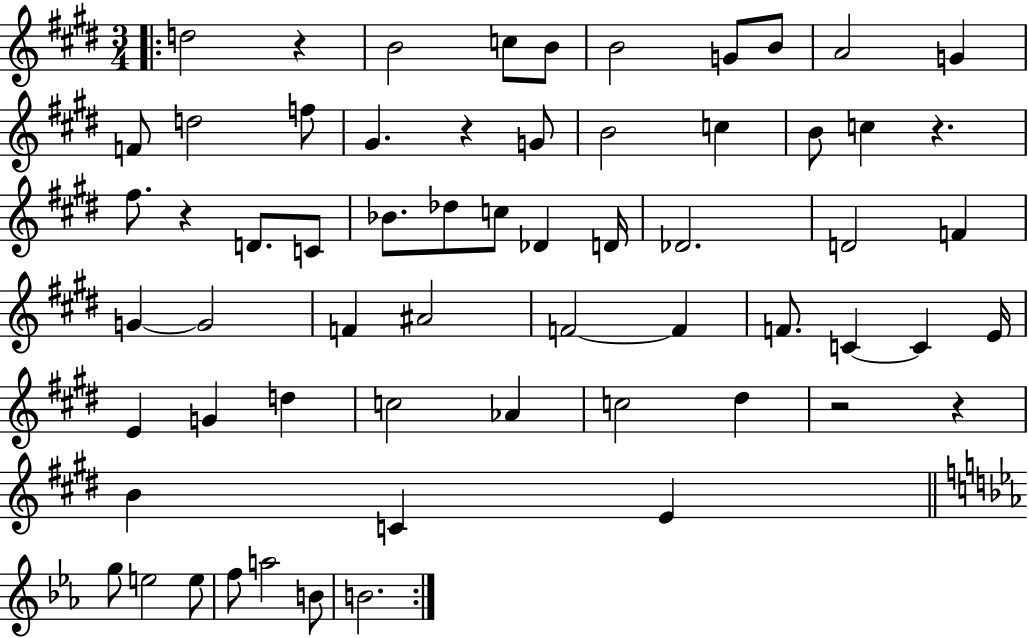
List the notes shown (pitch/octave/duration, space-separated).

D5/h R/q B4/h C5/e B4/e B4/h G4/e B4/e A4/h G4/q F4/e D5/h F5/e G#4/q. R/q G4/e B4/h C5/q B4/e C5/q R/q. F#5/e. R/q D4/e. C4/e Bb4/e. Db5/e C5/e Db4/q D4/s Db4/h. D4/h F4/q G4/q G4/h F4/q A#4/h F4/h F4/q F4/e. C4/q C4/q E4/s E4/q G4/q D5/q C5/h Ab4/q C5/h D#5/q R/h R/q B4/q C4/q E4/q G5/e E5/h E5/e F5/e A5/h B4/e B4/h.